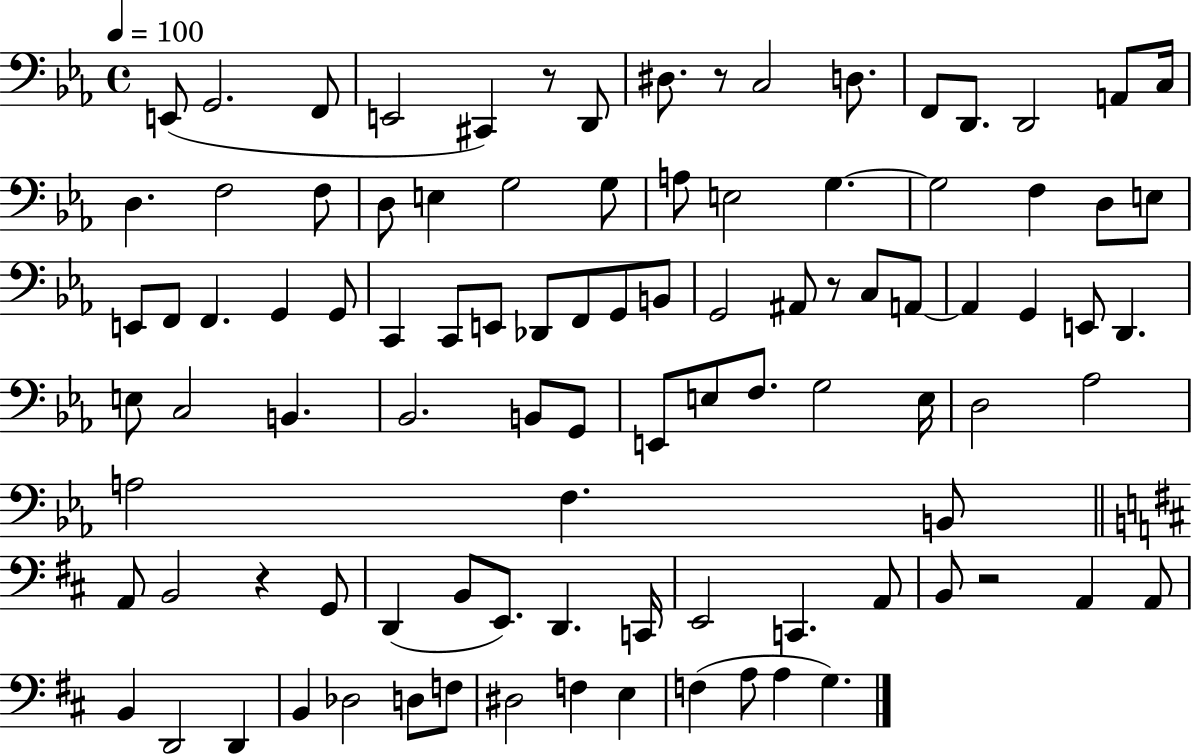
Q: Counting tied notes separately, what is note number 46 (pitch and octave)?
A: G2